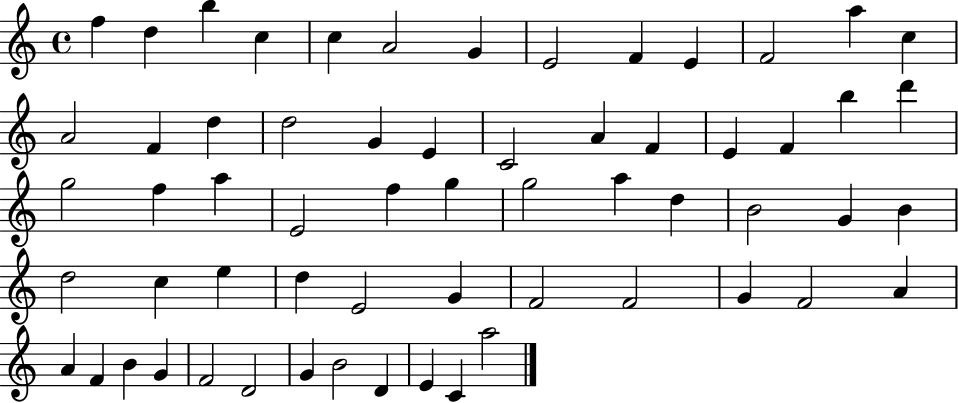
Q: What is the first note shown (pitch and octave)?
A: F5